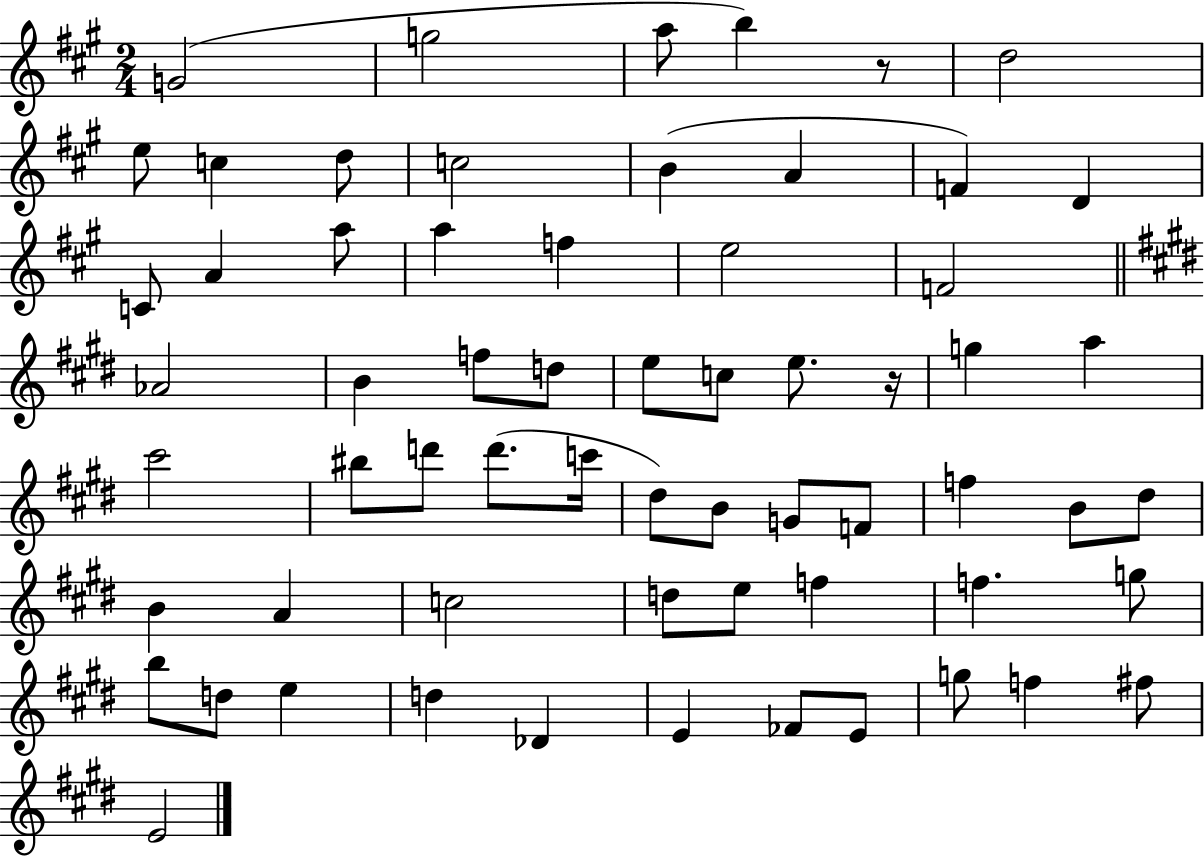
{
  \clef treble
  \numericTimeSignature
  \time 2/4
  \key a \major
  g'2( | g''2 | a''8 b''4) r8 | d''2 | \break e''8 c''4 d''8 | c''2 | b'4( a'4 | f'4) d'4 | \break c'8 a'4 a''8 | a''4 f''4 | e''2 | f'2 | \break \bar "||" \break \key e \major aes'2 | b'4 f''8 d''8 | e''8 c''8 e''8. r16 | g''4 a''4 | \break cis'''2 | bis''8 d'''8 d'''8.( c'''16 | dis''8) b'8 g'8 f'8 | f''4 b'8 dis''8 | \break b'4 a'4 | c''2 | d''8 e''8 f''4 | f''4. g''8 | \break b''8 d''8 e''4 | d''4 des'4 | e'4 fes'8 e'8 | g''8 f''4 fis''8 | \break e'2 | \bar "|."
}